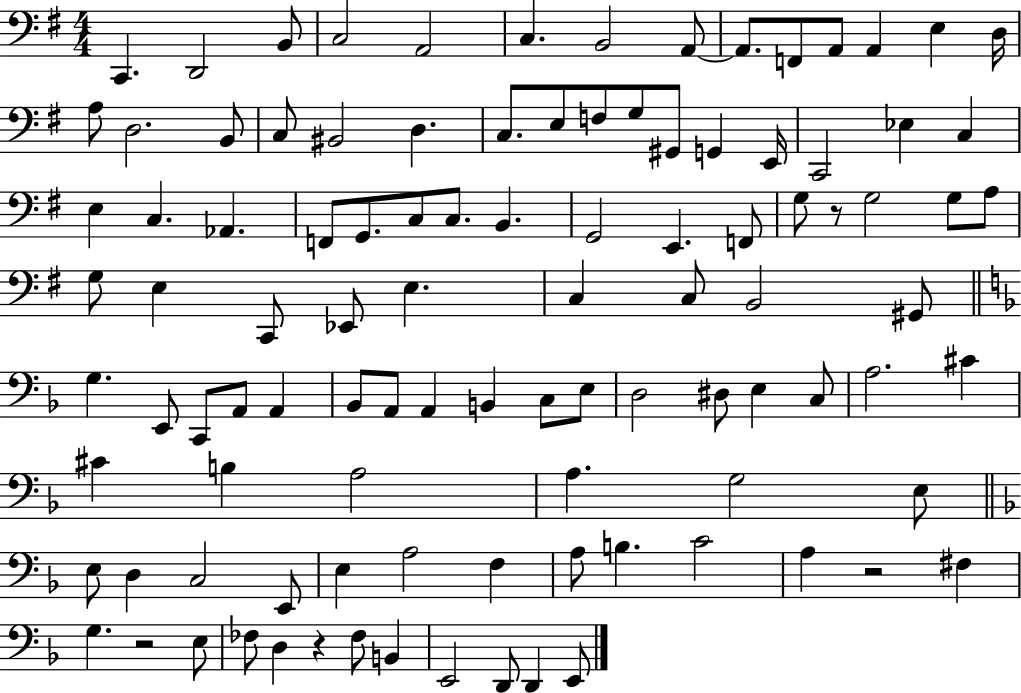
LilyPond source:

{
  \clef bass
  \numericTimeSignature
  \time 4/4
  \key g \major
  c,4. d,2 b,8 | c2 a,2 | c4. b,2 a,8~ | a,8. f,8 a,8 a,4 e4 d16 | \break a8 d2. b,8 | c8 bis,2 d4. | c8. e8 f8 g8 gis,8 g,4 e,16 | c,2 ees4 c4 | \break e4 c4. aes,4. | f,8 g,8. c8 c8. b,4. | g,2 e,4. f,8 | g8 r8 g2 g8 a8 | \break g8 e4 c,8 ees,8 e4. | c4 c8 b,2 gis,8 | \bar "||" \break \key d \minor g4. e,8 c,8 a,8 a,4 | bes,8 a,8 a,4 b,4 c8 e8 | d2 dis8 e4 c8 | a2. cis'4 | \break cis'4 b4 a2 | a4. g2 e8 | \bar "||" \break \key d \minor e8 d4 c2 e,8 | e4 a2 f4 | a8 b4. c'2 | a4 r2 fis4 | \break g4. r2 e8 | fes8 d4 r4 fes8 b,4 | e,2 d,8 d,4 e,8 | \bar "|."
}